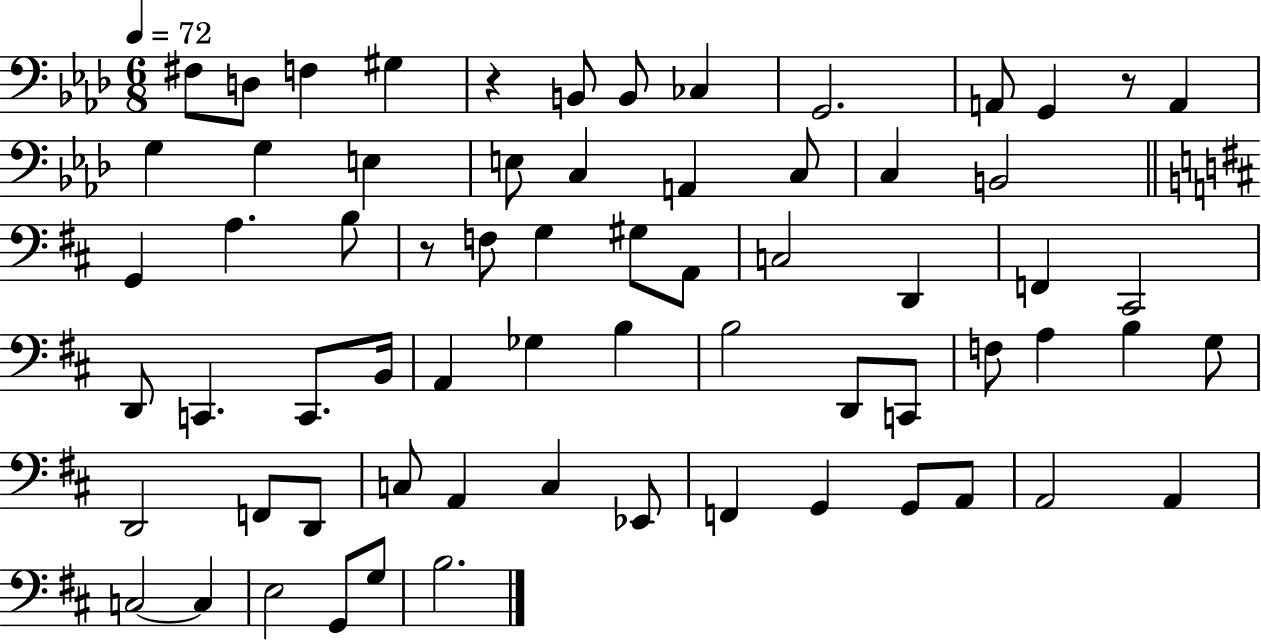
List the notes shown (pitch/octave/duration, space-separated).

F#3/e D3/e F3/q G#3/q R/q B2/e B2/e Cb3/q G2/h. A2/e G2/q R/e A2/q G3/q G3/q E3/q E3/e C3/q A2/q C3/e C3/q B2/h G2/q A3/q. B3/e R/e F3/e G3/q G#3/e A2/e C3/h D2/q F2/q C#2/h D2/e C2/q. C2/e. B2/s A2/q Gb3/q B3/q B3/h D2/e C2/e F3/e A3/q B3/q G3/e D2/h F2/e D2/e C3/e A2/q C3/q Eb2/e F2/q G2/q G2/e A2/e A2/h A2/q C3/h C3/q E3/h G2/e G3/e B3/h.